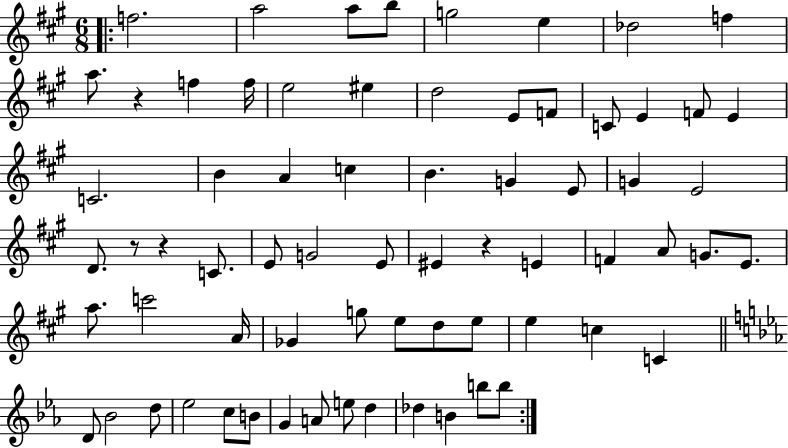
F5/h. A5/h A5/e B5/e G5/h E5/q Db5/h F5/q A5/e. R/q F5/q F5/s E5/h E#5/q D5/h E4/e F4/e C4/e E4/q F4/e E4/q C4/h. B4/q A4/q C5/q B4/q. G4/q E4/e G4/q E4/h D4/e. R/e R/q C4/e. E4/e G4/h E4/e E#4/q R/q E4/q F4/q A4/e G4/e. E4/e. A5/e. C6/h A4/s Gb4/q G5/e E5/e D5/e E5/e E5/q C5/q C4/q D4/e Bb4/h D5/e Eb5/h C5/e B4/e G4/q A4/e E5/e D5/q Db5/q B4/q B5/e B5/e